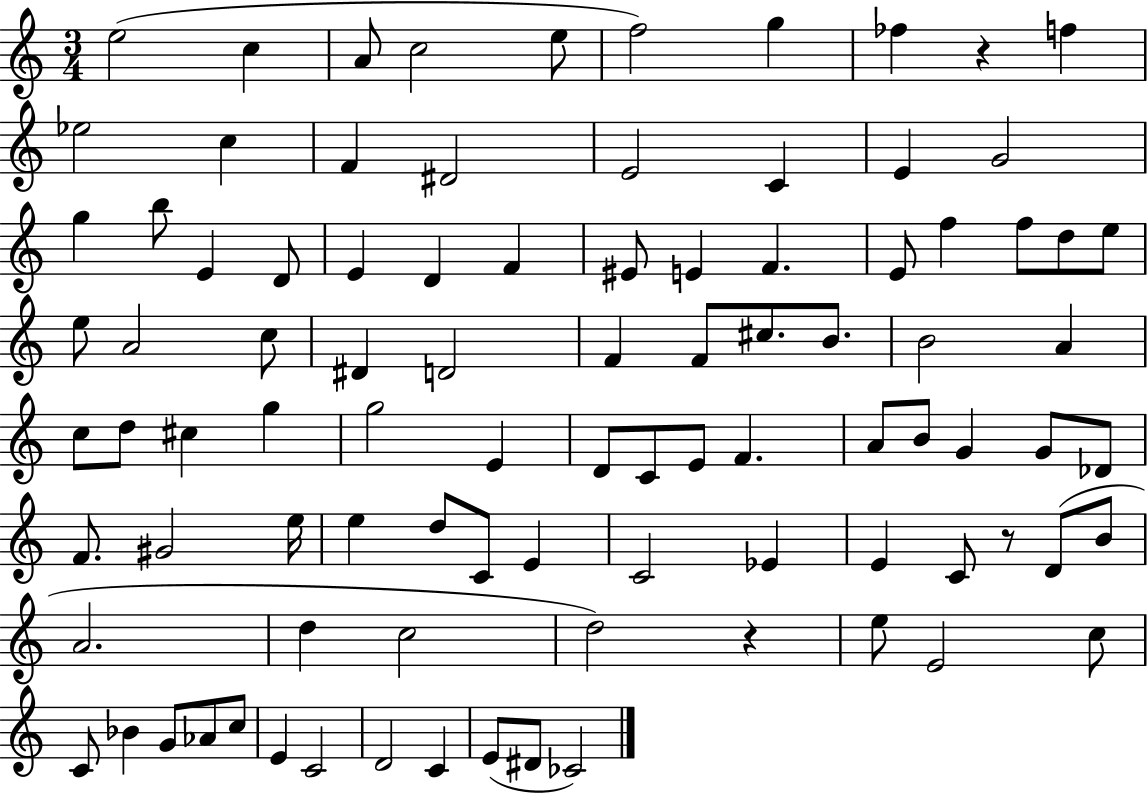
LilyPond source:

{
  \clef treble
  \numericTimeSignature
  \time 3/4
  \key c \major
  e''2( c''4 | a'8 c''2 e''8 | f''2) g''4 | fes''4 r4 f''4 | \break ees''2 c''4 | f'4 dis'2 | e'2 c'4 | e'4 g'2 | \break g''4 b''8 e'4 d'8 | e'4 d'4 f'4 | eis'8 e'4 f'4. | e'8 f''4 f''8 d''8 e''8 | \break e''8 a'2 c''8 | dis'4 d'2 | f'4 f'8 cis''8. b'8. | b'2 a'4 | \break c''8 d''8 cis''4 g''4 | g''2 e'4 | d'8 c'8 e'8 f'4. | a'8 b'8 g'4 g'8 des'8 | \break f'8. gis'2 e''16 | e''4 d''8 c'8 e'4 | c'2 ees'4 | e'4 c'8 r8 d'8( b'8 | \break a'2. | d''4 c''2 | d''2) r4 | e''8 e'2 c''8 | \break c'8 bes'4 g'8 aes'8 c''8 | e'4 c'2 | d'2 c'4 | e'8( dis'8 ces'2) | \break \bar "|."
}